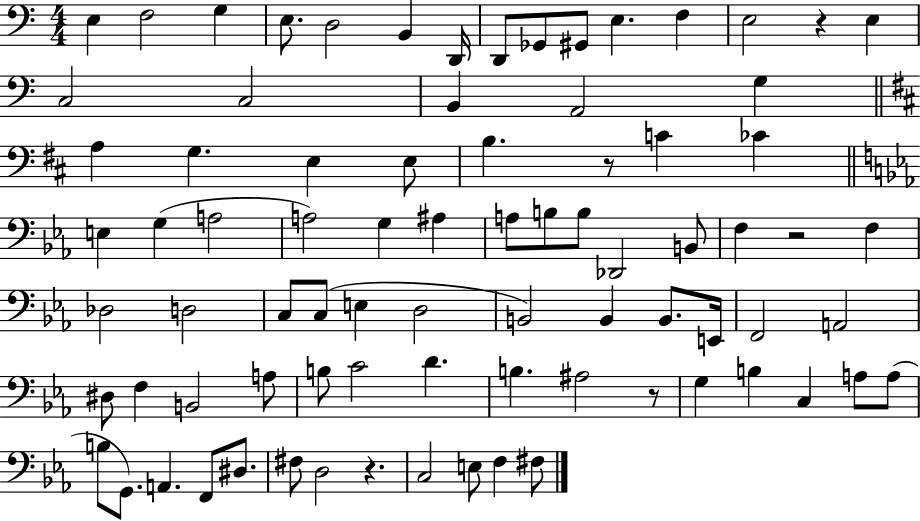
{
  \clef bass
  \numericTimeSignature
  \time 4/4
  \key c \major
  e4 f2 g4 | e8. d2 b,4 d,16 | d,8 ges,8 gis,8 e4. f4 | e2 r4 e4 | \break c2 c2 | b,4 a,2 g4 | \bar "||" \break \key d \major a4 g4. e4 e8 | b4. r8 c'4 ces'4 | \bar "||" \break \key c \minor e4 g4( a2 | a2) g4 ais4 | a8 b8 b8 des,2 b,8 | f4 r2 f4 | \break des2 d2 | c8 c8( e4 d2 | b,2) b,4 b,8. e,16 | f,2 a,2 | \break dis8 f4 b,2 a8 | b8 c'2 d'4. | b4. ais2 r8 | g4 b4 c4 a8 a8( | \break b8 g,8.) a,4. f,8 dis8. | fis8 d2 r4. | c2 e8 f4 fis8 | \bar "|."
}